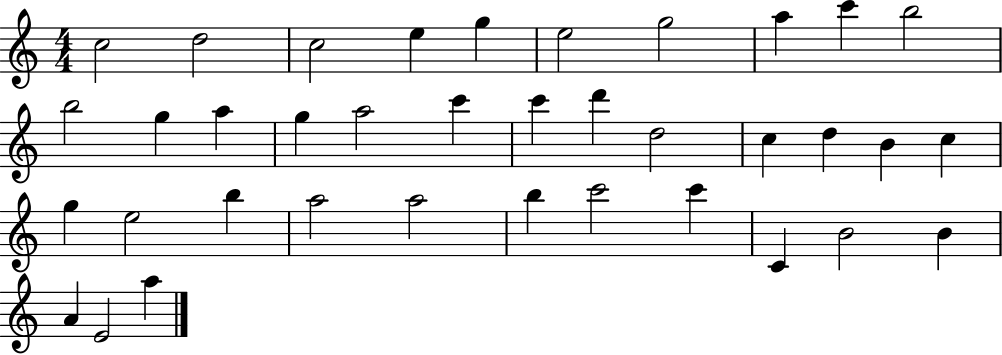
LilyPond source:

{
  \clef treble
  \numericTimeSignature
  \time 4/4
  \key c \major
  c''2 d''2 | c''2 e''4 g''4 | e''2 g''2 | a''4 c'''4 b''2 | \break b''2 g''4 a''4 | g''4 a''2 c'''4 | c'''4 d'''4 d''2 | c''4 d''4 b'4 c''4 | \break g''4 e''2 b''4 | a''2 a''2 | b''4 c'''2 c'''4 | c'4 b'2 b'4 | \break a'4 e'2 a''4 | \bar "|."
}